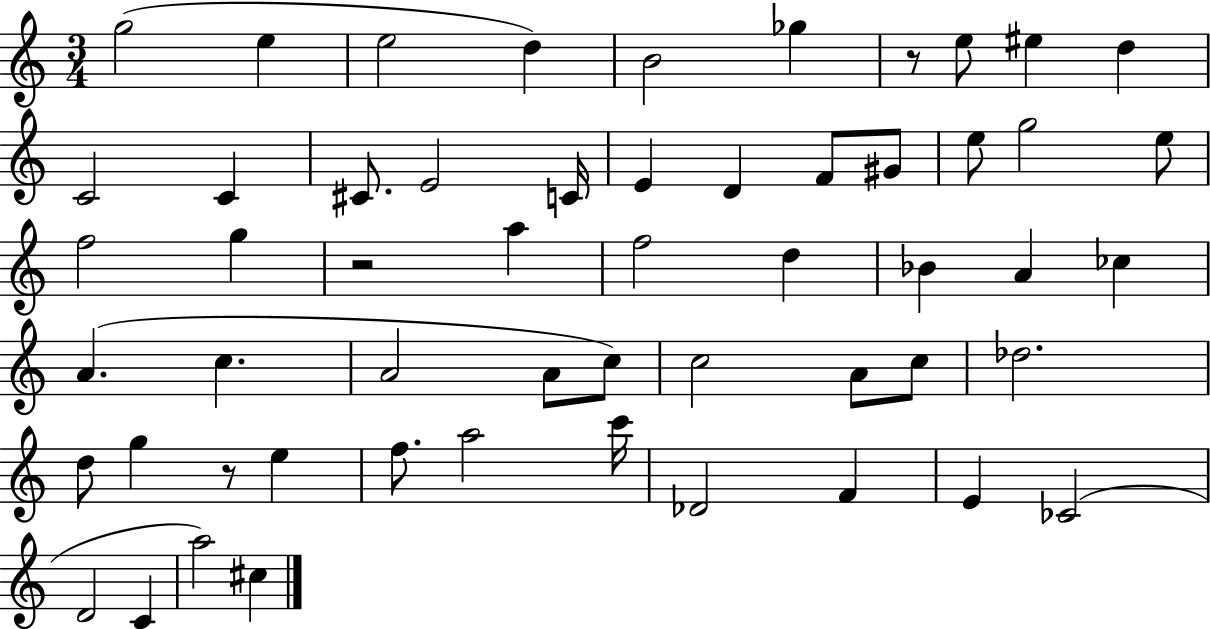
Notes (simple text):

G5/h E5/q E5/h D5/q B4/h Gb5/q R/e E5/e E#5/q D5/q C4/h C4/q C#4/e. E4/h C4/s E4/q D4/q F4/e G#4/e E5/e G5/h E5/e F5/h G5/q R/h A5/q F5/h D5/q Bb4/q A4/q Cb5/q A4/q. C5/q. A4/h A4/e C5/e C5/h A4/e C5/e Db5/h. D5/e G5/q R/e E5/q F5/e. A5/h C6/s Db4/h F4/q E4/q Cb4/h D4/h C4/q A5/h C#5/q